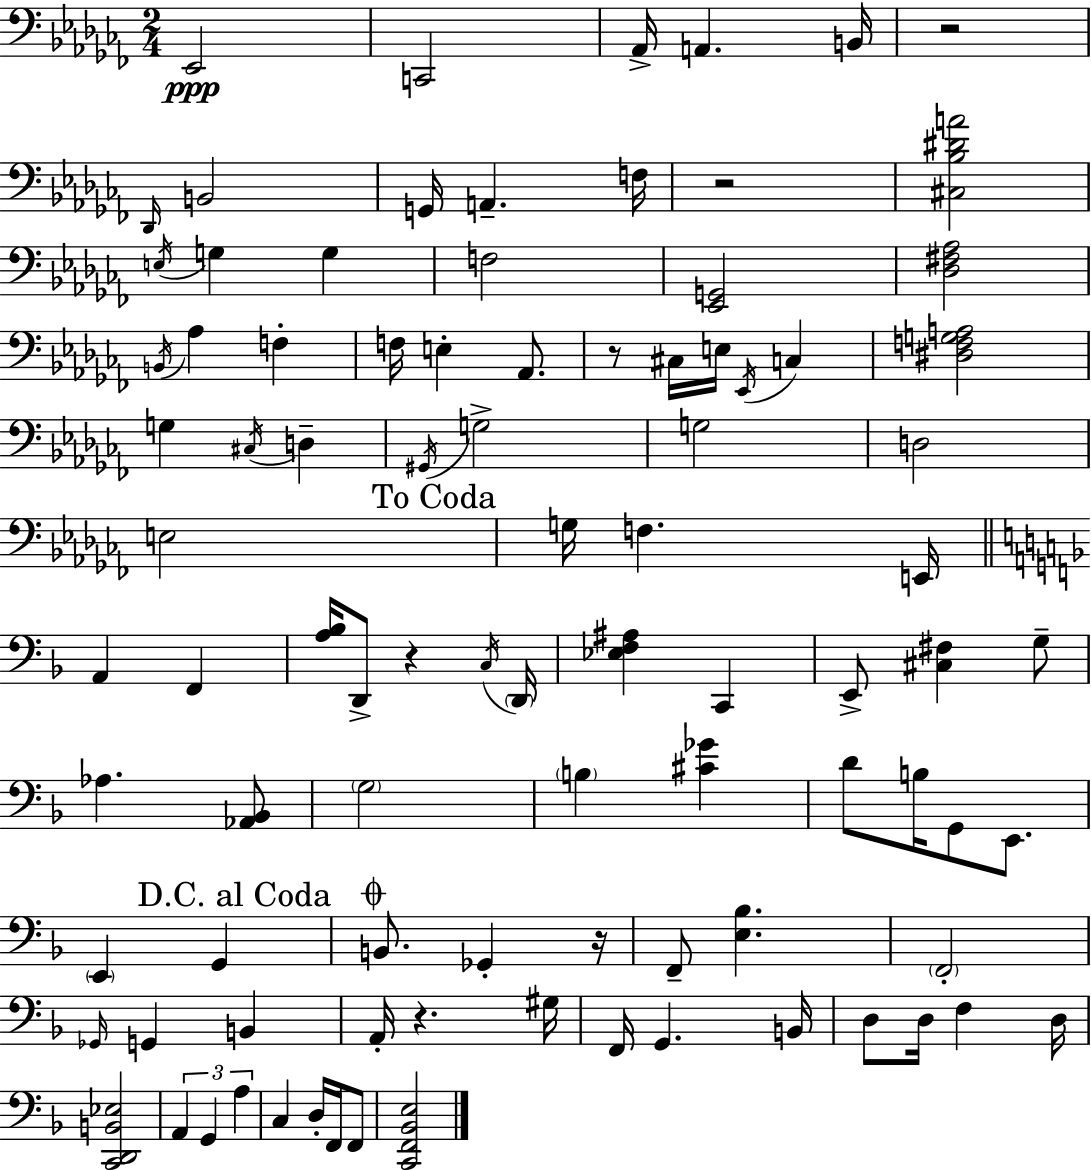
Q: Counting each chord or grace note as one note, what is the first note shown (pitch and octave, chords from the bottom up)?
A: Eb2